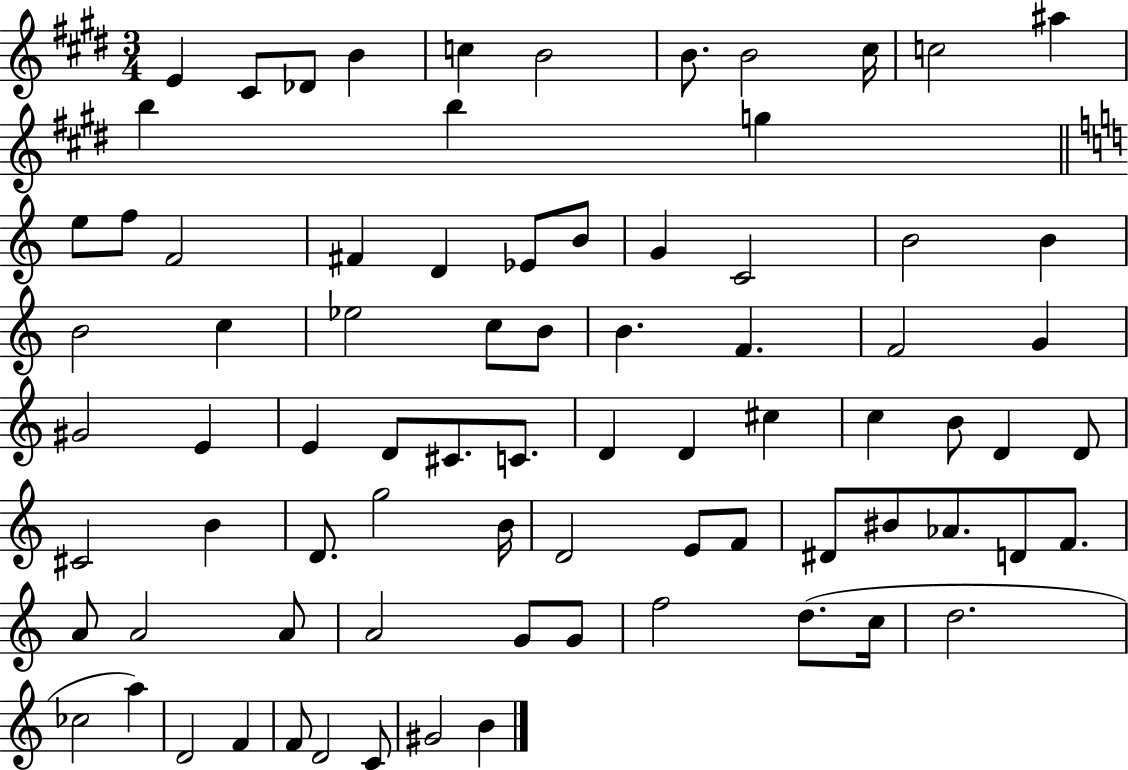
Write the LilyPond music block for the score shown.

{
  \clef treble
  \numericTimeSignature
  \time 3/4
  \key e \major
  e'4 cis'8 des'8 b'4 | c''4 b'2 | b'8. b'2 cis''16 | c''2 ais''4 | \break b''4 b''4 g''4 | \bar "||" \break \key c \major e''8 f''8 f'2 | fis'4 d'4 ees'8 b'8 | g'4 c'2 | b'2 b'4 | \break b'2 c''4 | ees''2 c''8 b'8 | b'4. f'4. | f'2 g'4 | \break gis'2 e'4 | e'4 d'8 cis'8. c'8. | d'4 d'4 cis''4 | c''4 b'8 d'4 d'8 | \break cis'2 b'4 | d'8. g''2 b'16 | d'2 e'8 f'8 | dis'8 bis'8 aes'8. d'8 f'8. | \break a'8 a'2 a'8 | a'2 g'8 g'8 | f''2 d''8.( c''16 | d''2. | \break ces''2 a''4) | d'2 f'4 | f'8 d'2 c'8 | gis'2 b'4 | \break \bar "|."
}